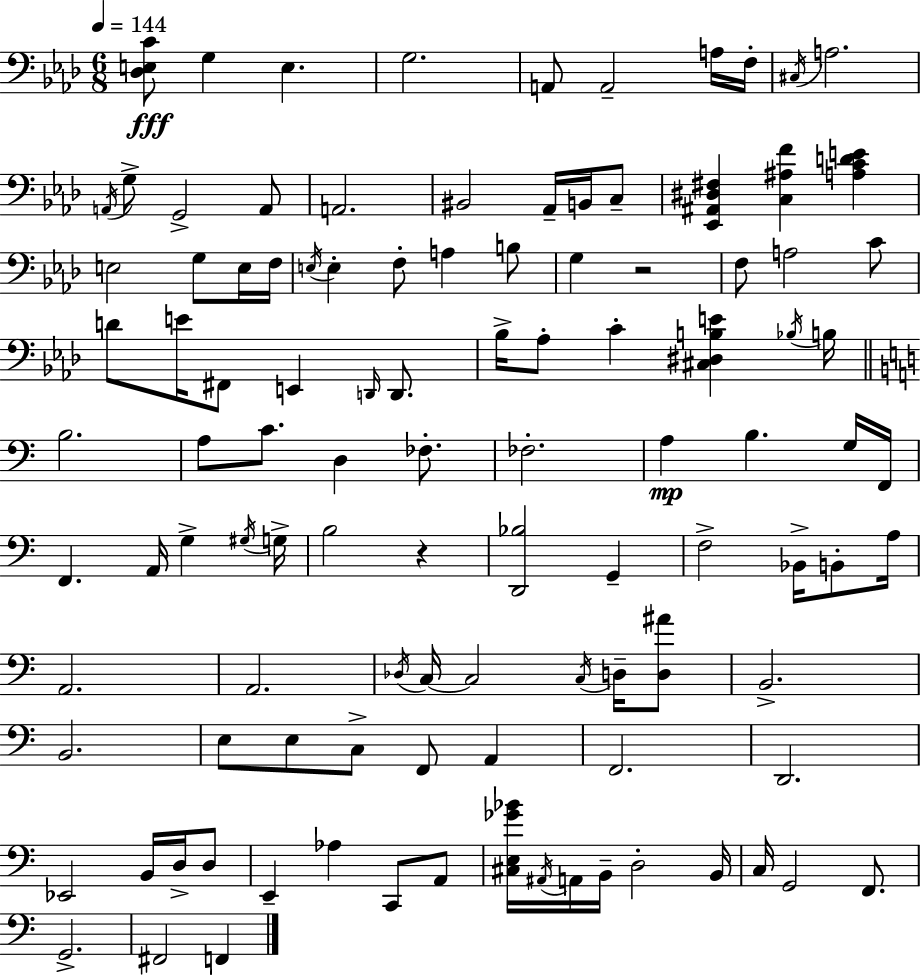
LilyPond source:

{
  \clef bass
  \numericTimeSignature
  \time 6/8
  \key f \minor
  \tempo 4 = 144
  <des e c'>8\fff g4 e4. | g2. | a,8 a,2-- a16 f16-. | \acciaccatura { cis16 } a2. | \break \acciaccatura { a,16 } g8-> g,2-> a,8 | a,2. | bis,2 aes,16-- b,16 c8-- | <ees, ais, dis fis>4 <c ais f'>4 <a c' d' e'>4 | \break e2 g8 e16 f16 | \acciaccatura { e16 } e4-. f8-. a4 b8 | g4 r2 | f8 a2 c'8 | \break d'8 e'16 fis,8 e,4 \grace { d,16 } d,8. | bes16-> aes8-. c'4-. <cis dis b e'>4 \acciaccatura { bes16 } b16 | \bar "||" \break \key c \major b2. | a8 c'8. d4 fes8.-. | fes2.-. | a4\mp b4. g16 f,16 | \break f,4. a,16 g4-> \acciaccatura { gis16 } g16-> | b2 r4 | <d, bes>2 g,4-- | f2-> bes,16-> b,8-. a16 | \break a,2. | a,2. | \acciaccatura { des16 } c16~ c2 \acciaccatura { c16 } d16-- <d ais'>8 | b,2.-> | \break b,2. | e8 e8 c8-> f,8 a,4 | f,2. | d,2. | \break ees,2 b,16 d16-> d8 | e,4-- aes4 c,8 a,8 | <cis e ges' bes'>16 \acciaccatura { ais,16 } a,16 b,16-- d2-. b,16 | c16 g,2 f,8. | \break g,2.-> | fis,2 f,4 | \bar "|."
}